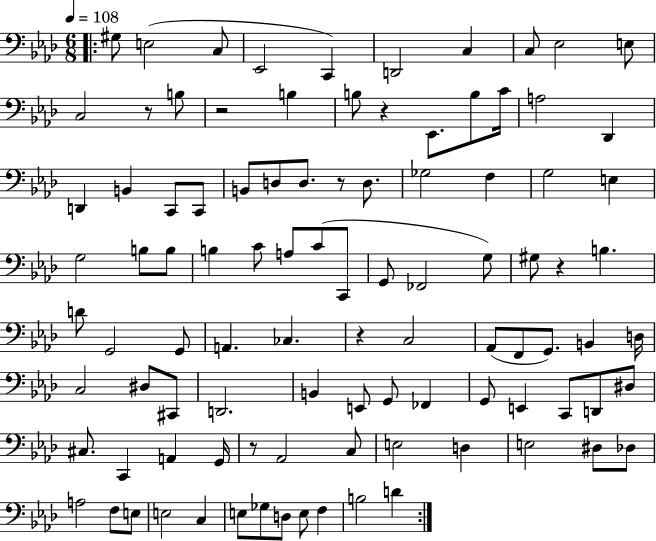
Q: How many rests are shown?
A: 7